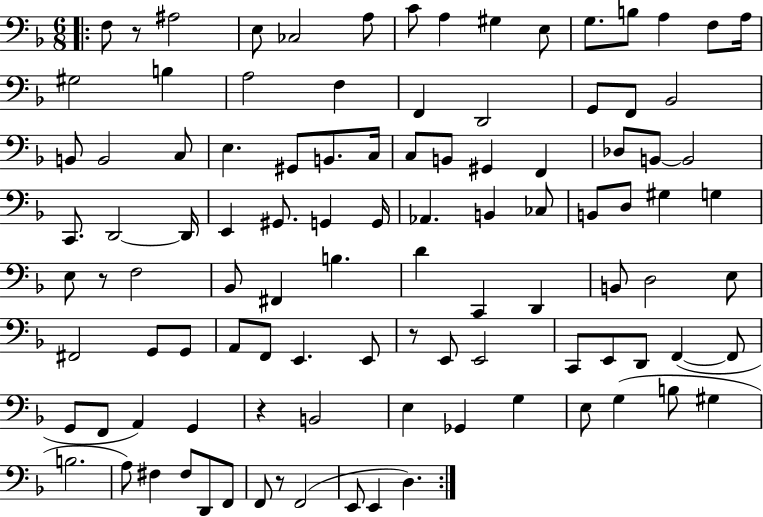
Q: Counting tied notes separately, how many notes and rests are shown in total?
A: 104